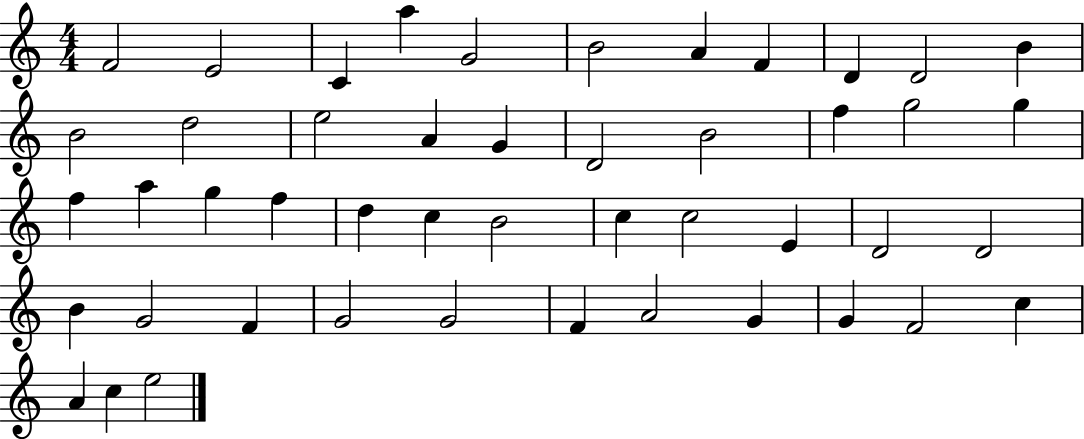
{
  \clef treble
  \numericTimeSignature
  \time 4/4
  \key c \major
  f'2 e'2 | c'4 a''4 g'2 | b'2 a'4 f'4 | d'4 d'2 b'4 | \break b'2 d''2 | e''2 a'4 g'4 | d'2 b'2 | f''4 g''2 g''4 | \break f''4 a''4 g''4 f''4 | d''4 c''4 b'2 | c''4 c''2 e'4 | d'2 d'2 | \break b'4 g'2 f'4 | g'2 g'2 | f'4 a'2 g'4 | g'4 f'2 c''4 | \break a'4 c''4 e''2 | \bar "|."
}